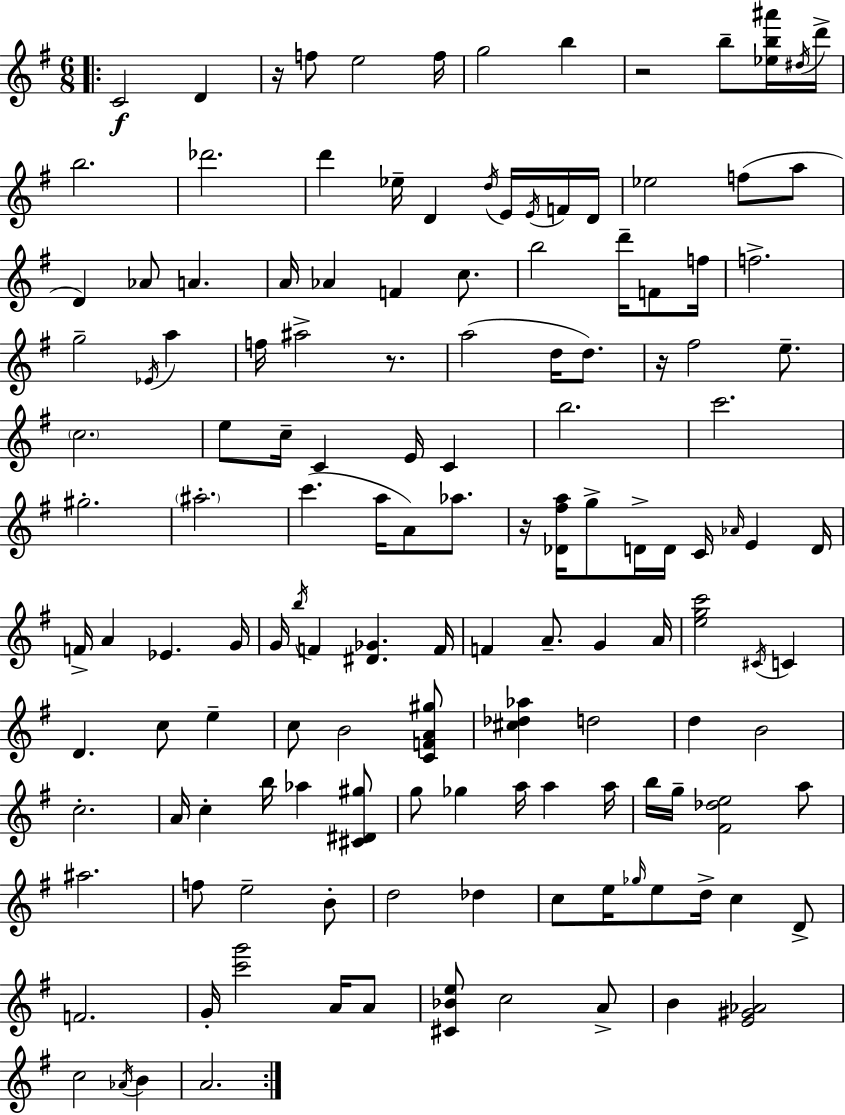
{
  \clef treble
  \numericTimeSignature
  \time 6/8
  \key e \minor
  \repeat volta 2 { \bar ".|:" c'2\f d'4 | r16 f''8 e''2 f''16 | g''2 b''4 | r2 b''8-- <ees'' b'' ais'''>16 \acciaccatura { dis''16 } d'''16-> | \break b''2. | des'''2. | d'''4 ees''16-- d'4 \acciaccatura { d''16 } e'16 \acciaccatura { e'16 } f'16 d'16 | ees''2 f''8( a''8 | \break d'4) aes'8 a'4. | a'16 aes'4 f'4 c''8. | b''2 d'''16-- f'8 f''16 | f''2.-> | \break g''2-- \acciaccatura { ees'16 } a''4 | f''16 ais''2-> r8. | a''2( d''16 d''8.) | r16 fis''2 e''8.-- | \break \parenthesize c''2. | e''8 c''16-- c'4 e'16 c'4 | b''2. | c'''2. | \break gis''2.-. | \parenthesize ais''2.-. | c'''4.( a''16 a'8) aes''8. | r16 <des' fis'' a''>16 g''8-> d'16-> d'16 c'16 \grace { aes'16 } e'4 d'16 | \break f'16-> a'4 ees'4. g'16 | g'16 \acciaccatura { b''16 } f'4 <dis' ges'>4. f'16 | f'4 a'8.-- g'4 a'16 | <e'' g'' c'''>2 \acciaccatura { cis'16 } c'4 | \break d'4. c''8 e''4-- | c''8 b'2 <c' f' a' gis''>8 | <cis'' des'' aes''>4 d''2 | d''4 b'2 | \break c''2.-. | a'16 c''4-. b''16 aes''4 <cis' dis' gis''>8 | g''8 ges''4 a''16 a''4 a''16 | b''16 g''16-- <fis' des'' e''>2 a''8 | \break ais''2. | f''8 e''2-- b'8-. | d''2 des''4 | c''8 e''16 \grace { ges''16 } e''8 d''16-> c''4 d'8-> | \break f'2. | g'16-. <c''' g'''>2 a'16 a'8 | <cis' bes' e''>8 c''2 a'8-> | b'4 <e' gis' aes'>2 | \break c''2 \acciaccatura { aes'16 } b'4 | a'2. | }
}